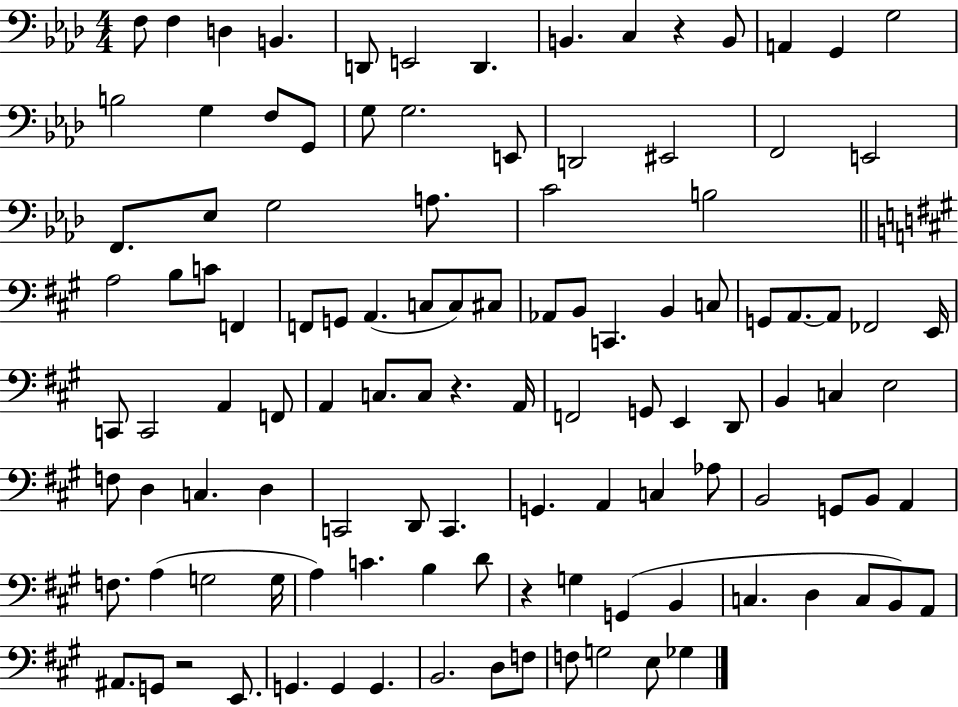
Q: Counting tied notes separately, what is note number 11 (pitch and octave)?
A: A2